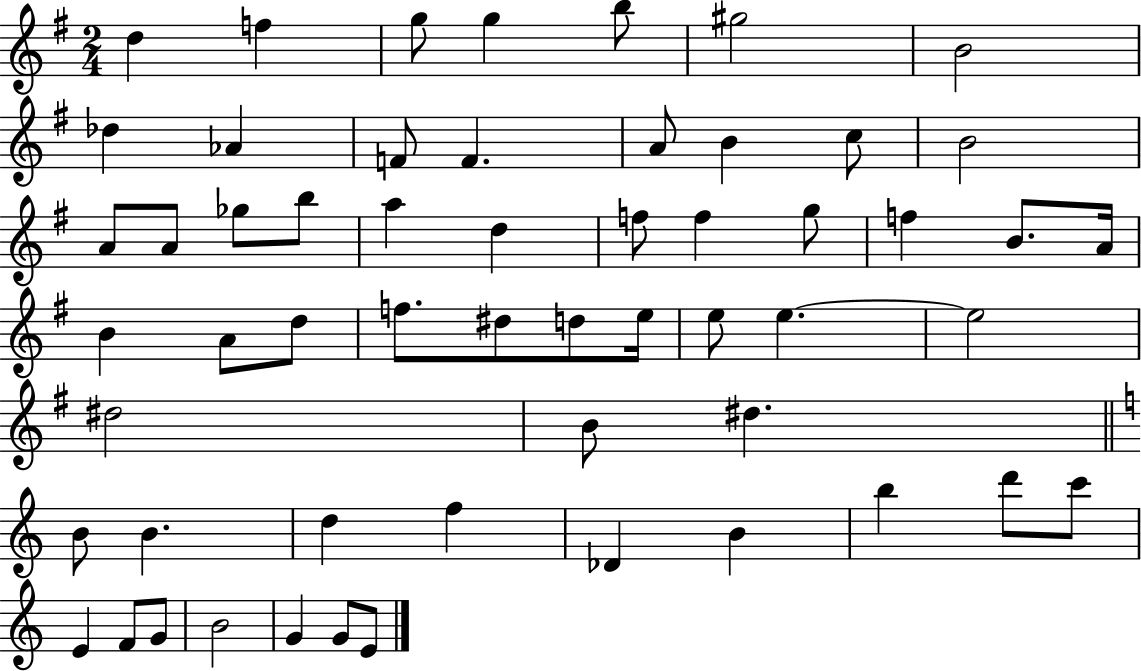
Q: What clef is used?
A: treble